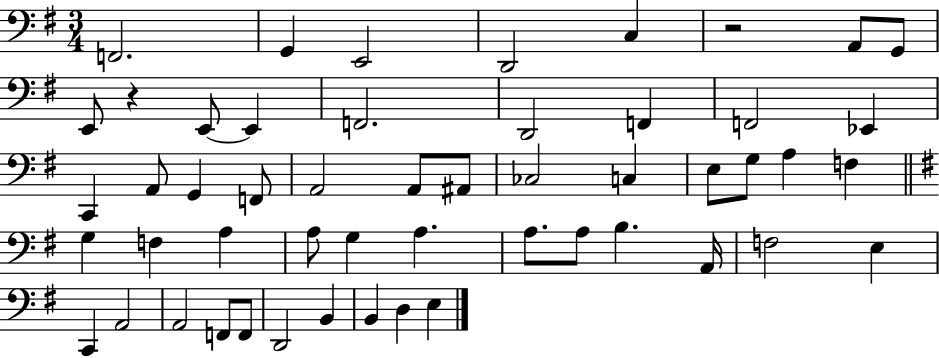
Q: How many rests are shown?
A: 2